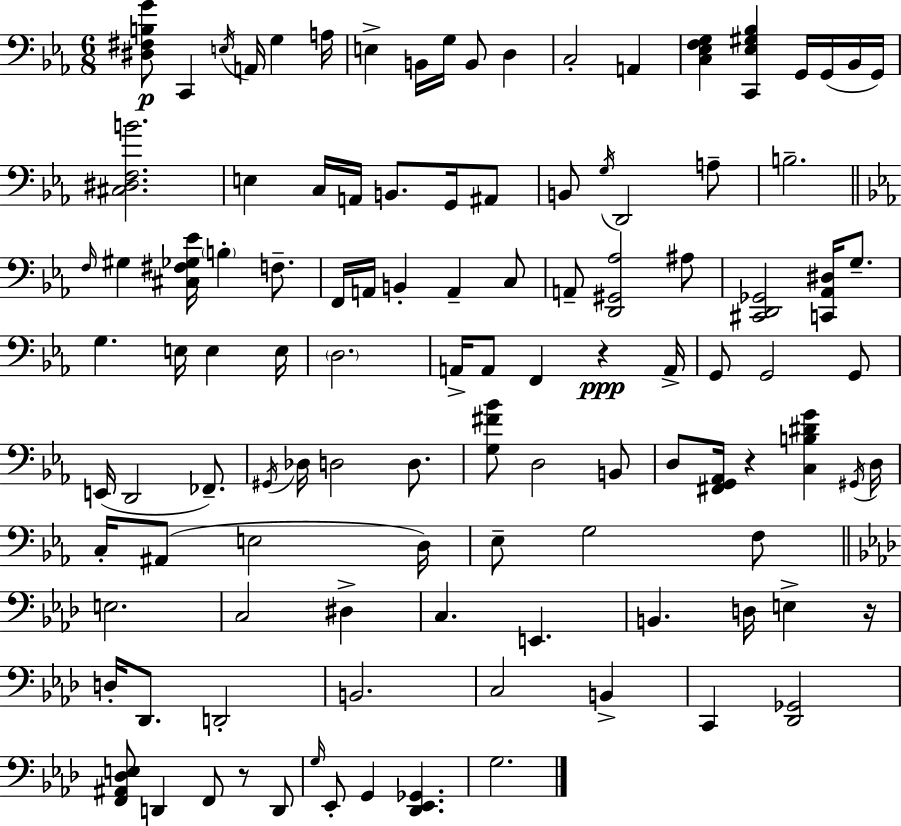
{
  \clef bass
  \numericTimeSignature
  \time 6/8
  \key ees \major
  <dis fis b g'>8\p c,4 \acciaccatura { e16 } a,16 g4 a16 | e4-> b,16 g16 b,8 d4 | c2-. a,4 | <c ees f g>4 <c, ees gis bes>4 g,16 g,16( bes,16 g,16) | \break <cis dis f b'>2. | e4 c16 a,16 b,8. g,16 ais,8 | b,8 \acciaccatura { g16 } d,2 a8-- | b2.-- | \break \bar "||" \break \key ees \major \grace { f16 } gis4 <cis fis ges ees'>16 \parenthesize b4-. f8.-- | f,16 a,16 b,4-. a,4-- c8 | a,8-- <d, gis, aes>2 ais8 | <cis, d, ges,>2 <c, aes, dis>16 g8.-- | \break g4. e16 e4 e16 | \parenthesize d2. | a,16-> a,8 f,4 r4\ppp a,16-> | g,8 g,2 g,8 | \break e,16( d,2 fes,8.--) | \acciaccatura { gis,16 } des16 d2 d8. | <g fis' bes'>8 d2 b,8 | d8 <fis, g, aes,>16 r4 <c b dis' g'>4 \acciaccatura { gis,16 } d16 | \break c16-. ais,8( e2 d16) | ees8-- g2 f8 | \bar "||" \break \key aes \major e2. | c2 dis4-> | c4. e,4. | b,4. d16 e4-> r16 | \break d16-. des,8. d,2-. | b,2. | c2 b,4-> | c,4 <des, ges,>2 | \break <f, ais, des e>8 d,4 f,8 r8 d,8 | \grace { g16 } ees,8-. g,4 <des, ees, ges,>4. | g2. | \bar "|."
}